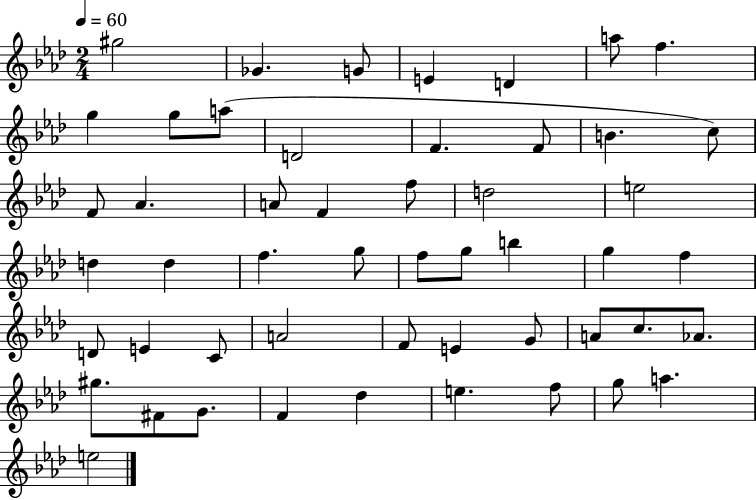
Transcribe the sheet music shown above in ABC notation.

X:1
T:
M:2/4
L:1/8
Q:1/4=60
K:Ab
^g4 | _G3 =G | =E2 =D2 | =a f3 |
g2 g (=a | =D4 | F3 F | =B3 c) |
F A3 | =A F2 f | =d4 | =e4 |
=d2 =d2 | f3 g | f g =b2 | g2 f2 |
=D =E2 C | =A4 | F =E2 G | =A c3/2 _A3/2 |
^g3/2 ^F =G3/2 | F2 d2 | =e3 f | g =a3 |
=e4 |]